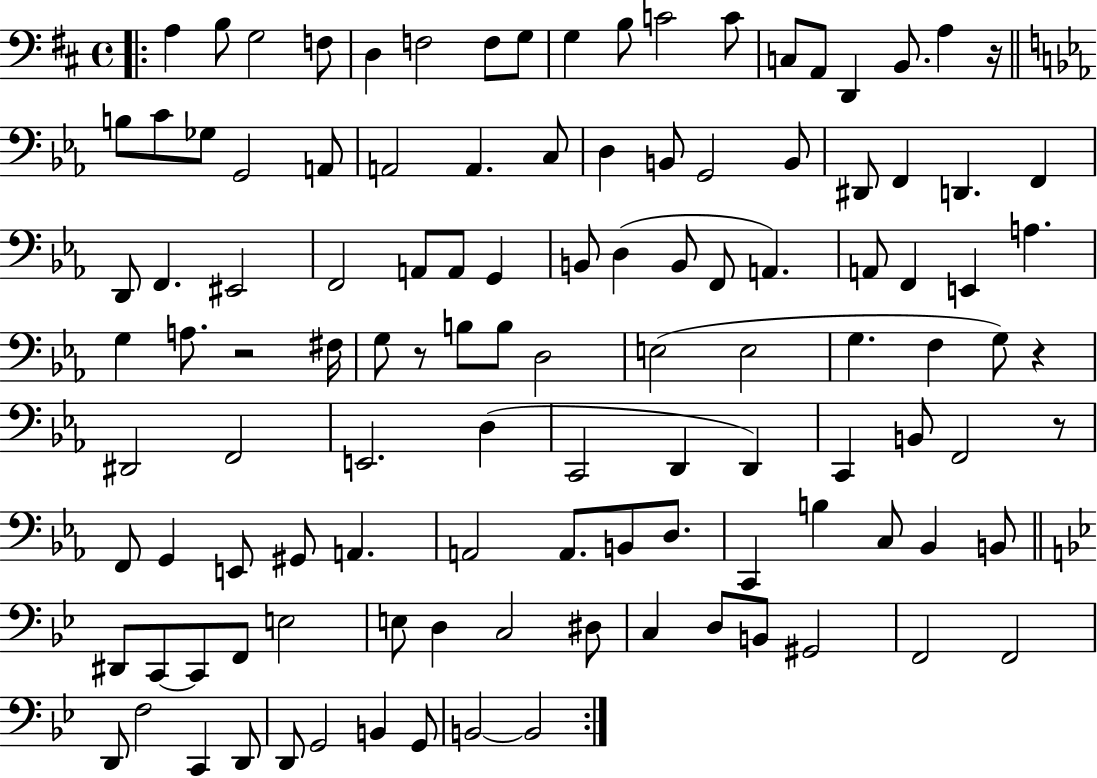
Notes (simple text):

A3/q B3/e G3/h F3/e D3/q F3/h F3/e G3/e G3/q B3/e C4/h C4/e C3/e A2/e D2/q B2/e. A3/q R/s B3/e C4/e Gb3/e G2/h A2/e A2/h A2/q. C3/e D3/q B2/e G2/h B2/e D#2/e F2/q D2/q. F2/q D2/e F2/q. E#2/h F2/h A2/e A2/e G2/q B2/e D3/q B2/e F2/e A2/q. A2/e F2/q E2/q A3/q. G3/q A3/e. R/h F#3/s G3/e R/e B3/e B3/e D3/h E3/h E3/h G3/q. F3/q G3/e R/q D#2/h F2/h E2/h. D3/q C2/h D2/q D2/q C2/q B2/e F2/h R/e F2/e G2/q E2/e G#2/e A2/q. A2/h A2/e. B2/e D3/e. C2/q B3/q C3/e Bb2/q B2/e D#2/e C2/e C2/e F2/e E3/h E3/e D3/q C3/h D#3/e C3/q D3/e B2/e G#2/h F2/h F2/h D2/e F3/h C2/q D2/e D2/e G2/h B2/q G2/e B2/h B2/h